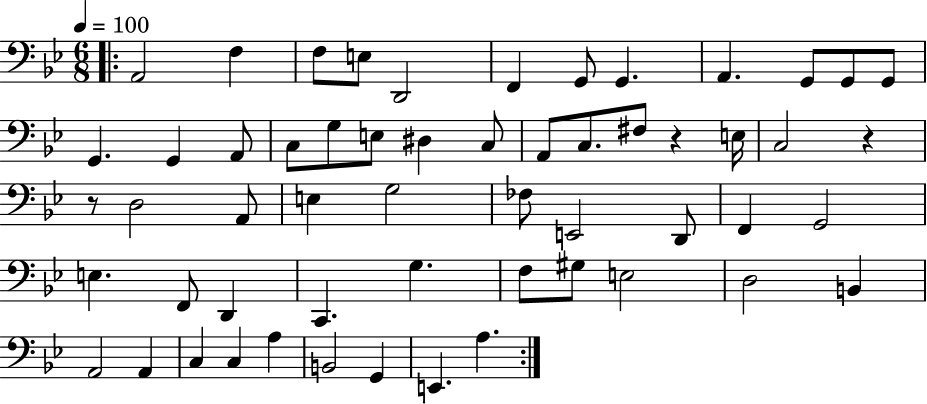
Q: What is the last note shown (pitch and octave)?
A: A3